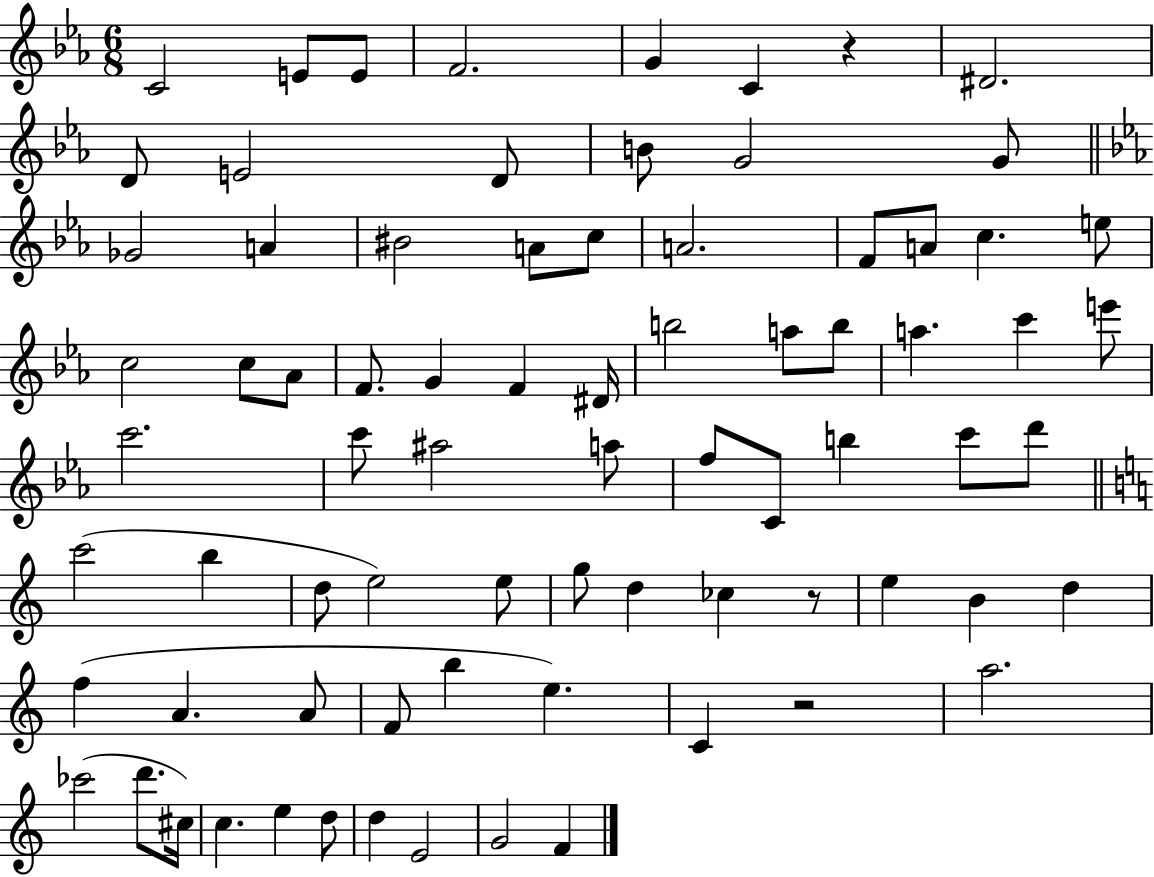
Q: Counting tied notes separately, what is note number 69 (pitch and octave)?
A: E5